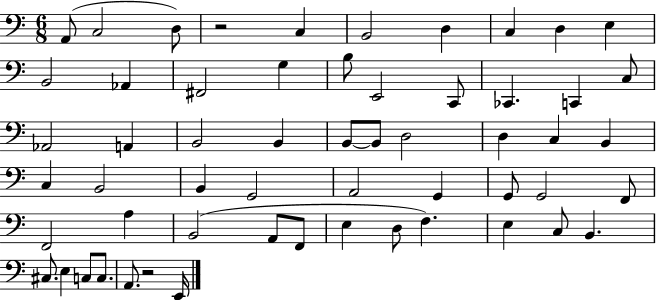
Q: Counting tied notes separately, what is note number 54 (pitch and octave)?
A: A2